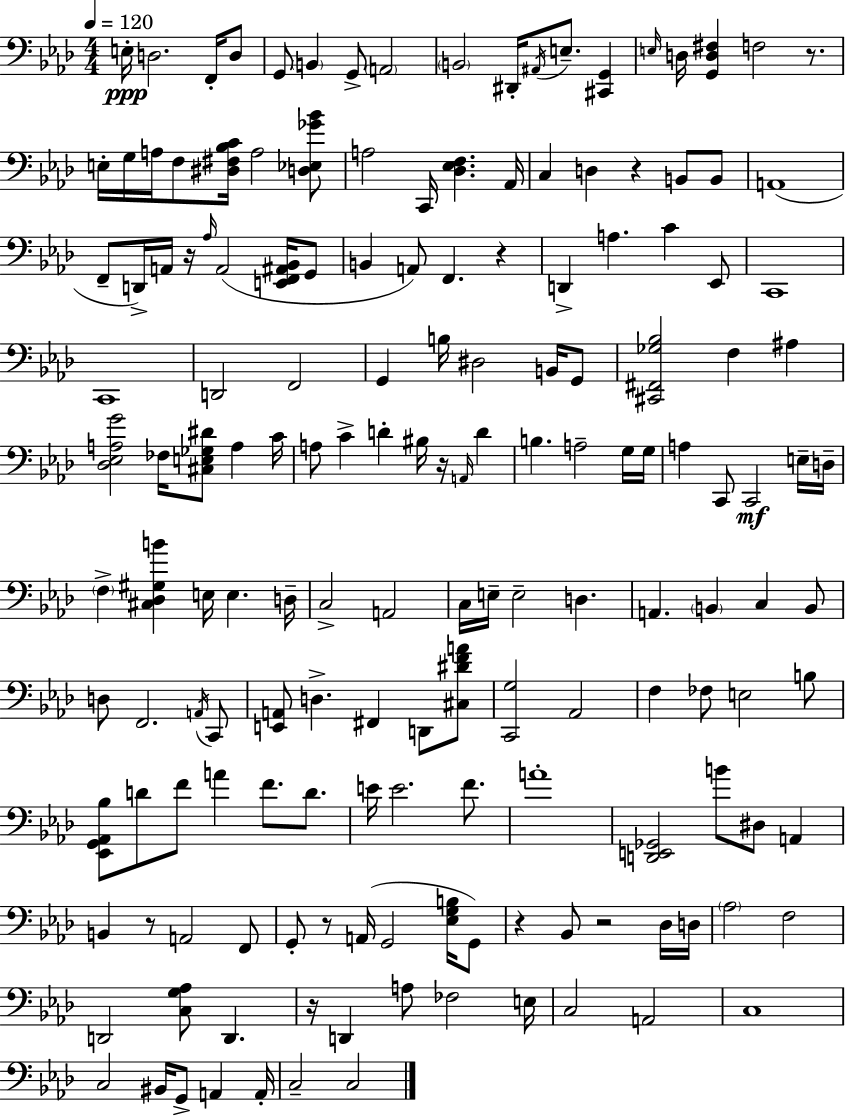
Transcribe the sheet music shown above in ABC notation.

X:1
T:
M:4/4
L:1/8
Q:1/4=120
K:Ab clef=bass
!ppp!.=E,/2 =D,6 .F,,/2 =D, | G,, =B,,2 !accent!G,, =A,,4 | =B,,4 .^D,,/2 {/^A,,/2} !tenuto!=E,3/2 [^C,,G,,]2 | {=E,/2} =D,/2 [G,,=D,^F,]2 =F,4 z3/2 |
.=E,/2 G,/2 =A,/2 F, [^D,^F,B,C]/2 =A,4 [=D,_E,_GB] | =A,4 C,,/2 [D,E,F,]3 _A,,/2 | C,2 =D,2 z2 =B,, =B,, | (=A,,8 |
!tenuto!F,, !accent!=D,,/2) =A,,/2 z/2 {_A,/2} (=A,,4 [=E,,F,,^A,,B,,]/2 G,, | =B,,2 =A,,) F,,3 z2 | !accent!=D,,2 =A,3 C2 E,, | C,,8 |
C,,8 | =D,,4 F,,4 | G,,2 =B,/2 ^D,4 =B,,/2 G,, | [^C,,^F,,_G,B,]4 =F,2 ^A,2 |
[D,E,=A,G]4 _F,/2 [^C,=E,_G,^D] =A,2 =C/2 | =A, !accent!C2 .=D2 ^B,/2 z/2 {=A,,/2} =D2 | =B,3 !tenuto!=A,4 G,/2 G,/2 | =A,2 C,, !mf!C,,4 !tenuto!=E,/2 !tenuto!=D,/2 |
!accent!F,2 [^C,D,^G,=B]2 =E,/2 =E,3 !tenuto!=D,/2 | !accent!C,4 =A,,4 | C,/2 !tenuto!=E,/2 !tenuto!=E,4 =D,3 | =A,,3 =B,,2 C,2 =B,, |
=D, F,,6 {/=A,,/2} C,, | [=E,,=A,,] !accent!=D,3 ^F,,2 =D,, [^C,^D=F=A] | [C,,G,]4 A,,4 | F,2 _F, =E,4 =B, |
[E,,G,,A,,B,] =D F =A2 F3/2 =D3/2 | =E/2 =E6 F3/2 | .=A8 | [=D,,=E,,_G,,]4 =B ^D, =A,,2 |
=B,,2 z =A,,4 F,, | .G,, z (=A,,/2 G,,4 [E,G,=B,]/2 G,,) | z2 B,, z4 D,/2 =D,/2 | A,4 F,4 |
=D,,4 [C,G,A,] =D,,3 | z/2 =D,,2 =A, _F,4 =E,/2 | C,4 =A,,4 | C,8 |
C,4 ^B,,/2 !accent!G,, =A,,2 .=A,,/2 | !tenuto!C,4 C,4 |]